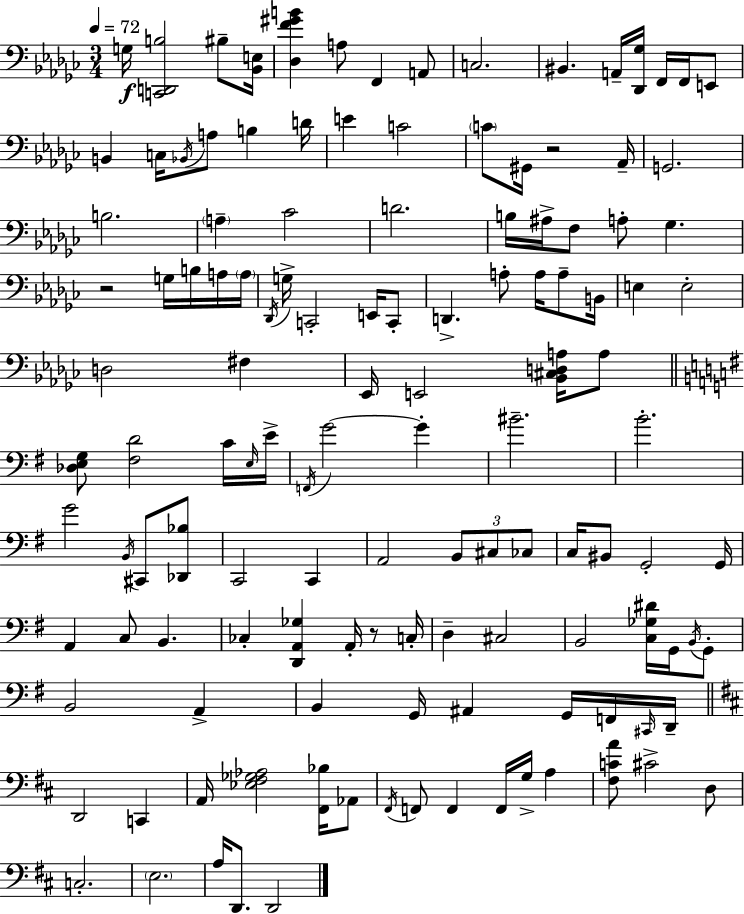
X:1
T:
M:3/4
L:1/8
Q:1/4=72
K:Ebm clef=bass
!f!=G,/2 [=C,,=D,,=B,]4 !tenuto!^B, [_B,,=E,]/2 | [D,F^G=B]2 =A, F,,2 =A,, | =C,6 | ^B,,3 !tenuto!=A,,/2 [D,,G,]/2 F,,/2 F,,/2 =E,, |
=B,,2 =C,/2 {/_B,,/2} =A, =B,2 =D/2 | =E2 =C4 | =C ^G,,/2 z4 !tenuto!A,,/2 | =G,,6 |
=B,6 | !tenuto!=A,2 C4 | =D6 | =B,/2 !accent!^A,/2 F, .=A, G,3 |
z4 =G,/2 =B,/2 =A,/2 =A,/2 | {/D,,/2} !accent!=G,/2 .=C,,4 =E,,/2 .=C,, | !accent!=D,,3 .=A, =A,/2 !tenuto!=A, =B,,/2 | =E,2 .=E,4 |
=D,4 ^F,2 | E,,/2 =E,,4 [B,,^C,=D,=A,]/2 =A, ||
K:G clef=bass
[_D,E,G,] [F,=D]4 C/2 {E,/2} !accent!E/2 | {/=F,,/2} G4- .G2 | !tenuto!^B6 | .B6 |
G4 {/B,,/2} ^C,, [_D,,_B,] | C,,4 C,,2 | A,,4 (3B,, ^C, _C, | C,/2 ^B,, .G,,4 G,,/2 |
A,,2 C, B,,3 | ._C,2 [D,,A,,_G,]2 .A,,/2 z .=C,/2 | !tenuto!D,2 ^C,4 | B,,4 [C,_G,^D]/2 =G,,/2 {/B,,/2} .=G,, |
B,,4 !accent!A,,2 | B,,2 G,,/2 ^A,,2 G,,/2 =F,,/2 {^C,,/2} !tenuto!D,,/2 ||
K:Bm clef=bass
D,,4 =C,,2 | A,,/2 [_E,F,_G,_A,]4 [F,,_B,]/2 _A,, | {/F,,/2} =F,, =F,,2 =F,,/2 !accent!G,/2 A,2 | [F,=CA] !accent!^C4 D, |
.=C,6 | E,6 | A,/2 D,,3/2 D,,4 |]